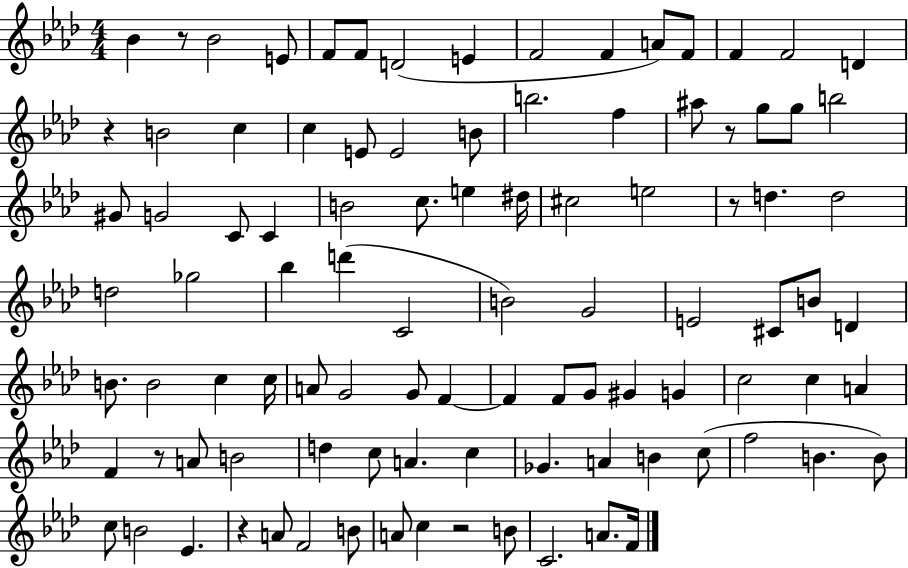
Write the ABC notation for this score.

X:1
T:
M:4/4
L:1/8
K:Ab
B2 z B4 =E | F F (=D4 =E2 | F4 F2 =A) F | F2 F4 =D2 |
z2 =B4 c2 | c2 =E =E4 =B | =b6 f2 | ^a z g g =b4 |
^G =G4 C C2 | =B4 c3/2 =e2 ^d/2 | ^c4 =e4 | z =d3 =d4 |
=d4 _g4 | b2 (=d'2 C4 | =B4) G4 | =E4 ^C =B =D2 |
=B3/2 =B4 c2 c/2 | =A G4 G F2- | F2 F G ^G2 =G2 | c4 c2 =A2 |
F2 z =A =B4 | =d2 c =A3 c2 | _G3 =A2 =B2 (c | f4 =B3 =B) |
c =B4 E3 | z2 =A F4 =B | =A c2 z4 =B | C6 =A3/2 F/2 |]